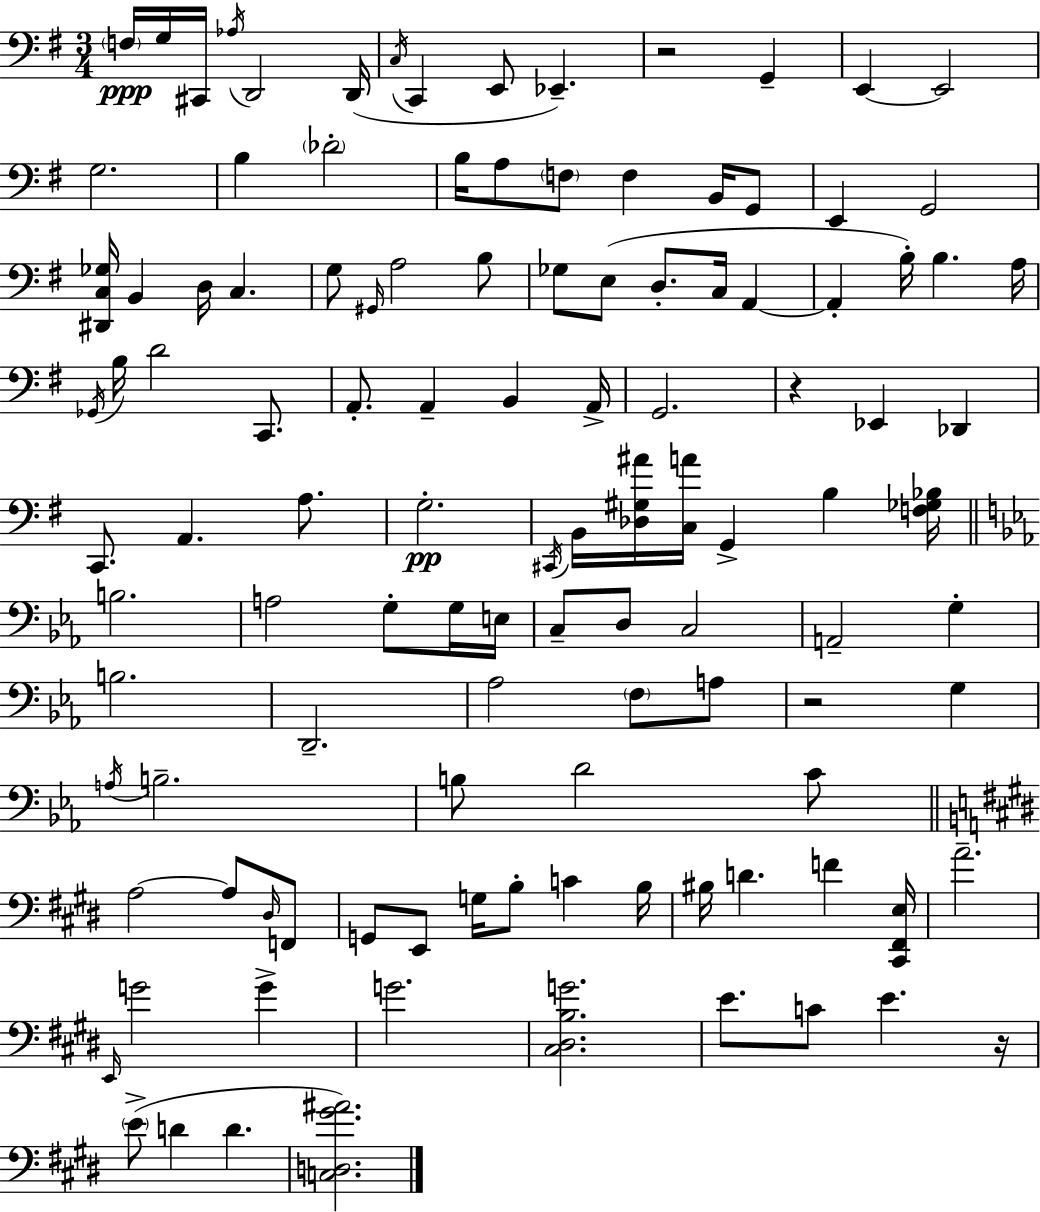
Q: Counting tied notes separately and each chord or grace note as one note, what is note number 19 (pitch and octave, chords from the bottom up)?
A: F3